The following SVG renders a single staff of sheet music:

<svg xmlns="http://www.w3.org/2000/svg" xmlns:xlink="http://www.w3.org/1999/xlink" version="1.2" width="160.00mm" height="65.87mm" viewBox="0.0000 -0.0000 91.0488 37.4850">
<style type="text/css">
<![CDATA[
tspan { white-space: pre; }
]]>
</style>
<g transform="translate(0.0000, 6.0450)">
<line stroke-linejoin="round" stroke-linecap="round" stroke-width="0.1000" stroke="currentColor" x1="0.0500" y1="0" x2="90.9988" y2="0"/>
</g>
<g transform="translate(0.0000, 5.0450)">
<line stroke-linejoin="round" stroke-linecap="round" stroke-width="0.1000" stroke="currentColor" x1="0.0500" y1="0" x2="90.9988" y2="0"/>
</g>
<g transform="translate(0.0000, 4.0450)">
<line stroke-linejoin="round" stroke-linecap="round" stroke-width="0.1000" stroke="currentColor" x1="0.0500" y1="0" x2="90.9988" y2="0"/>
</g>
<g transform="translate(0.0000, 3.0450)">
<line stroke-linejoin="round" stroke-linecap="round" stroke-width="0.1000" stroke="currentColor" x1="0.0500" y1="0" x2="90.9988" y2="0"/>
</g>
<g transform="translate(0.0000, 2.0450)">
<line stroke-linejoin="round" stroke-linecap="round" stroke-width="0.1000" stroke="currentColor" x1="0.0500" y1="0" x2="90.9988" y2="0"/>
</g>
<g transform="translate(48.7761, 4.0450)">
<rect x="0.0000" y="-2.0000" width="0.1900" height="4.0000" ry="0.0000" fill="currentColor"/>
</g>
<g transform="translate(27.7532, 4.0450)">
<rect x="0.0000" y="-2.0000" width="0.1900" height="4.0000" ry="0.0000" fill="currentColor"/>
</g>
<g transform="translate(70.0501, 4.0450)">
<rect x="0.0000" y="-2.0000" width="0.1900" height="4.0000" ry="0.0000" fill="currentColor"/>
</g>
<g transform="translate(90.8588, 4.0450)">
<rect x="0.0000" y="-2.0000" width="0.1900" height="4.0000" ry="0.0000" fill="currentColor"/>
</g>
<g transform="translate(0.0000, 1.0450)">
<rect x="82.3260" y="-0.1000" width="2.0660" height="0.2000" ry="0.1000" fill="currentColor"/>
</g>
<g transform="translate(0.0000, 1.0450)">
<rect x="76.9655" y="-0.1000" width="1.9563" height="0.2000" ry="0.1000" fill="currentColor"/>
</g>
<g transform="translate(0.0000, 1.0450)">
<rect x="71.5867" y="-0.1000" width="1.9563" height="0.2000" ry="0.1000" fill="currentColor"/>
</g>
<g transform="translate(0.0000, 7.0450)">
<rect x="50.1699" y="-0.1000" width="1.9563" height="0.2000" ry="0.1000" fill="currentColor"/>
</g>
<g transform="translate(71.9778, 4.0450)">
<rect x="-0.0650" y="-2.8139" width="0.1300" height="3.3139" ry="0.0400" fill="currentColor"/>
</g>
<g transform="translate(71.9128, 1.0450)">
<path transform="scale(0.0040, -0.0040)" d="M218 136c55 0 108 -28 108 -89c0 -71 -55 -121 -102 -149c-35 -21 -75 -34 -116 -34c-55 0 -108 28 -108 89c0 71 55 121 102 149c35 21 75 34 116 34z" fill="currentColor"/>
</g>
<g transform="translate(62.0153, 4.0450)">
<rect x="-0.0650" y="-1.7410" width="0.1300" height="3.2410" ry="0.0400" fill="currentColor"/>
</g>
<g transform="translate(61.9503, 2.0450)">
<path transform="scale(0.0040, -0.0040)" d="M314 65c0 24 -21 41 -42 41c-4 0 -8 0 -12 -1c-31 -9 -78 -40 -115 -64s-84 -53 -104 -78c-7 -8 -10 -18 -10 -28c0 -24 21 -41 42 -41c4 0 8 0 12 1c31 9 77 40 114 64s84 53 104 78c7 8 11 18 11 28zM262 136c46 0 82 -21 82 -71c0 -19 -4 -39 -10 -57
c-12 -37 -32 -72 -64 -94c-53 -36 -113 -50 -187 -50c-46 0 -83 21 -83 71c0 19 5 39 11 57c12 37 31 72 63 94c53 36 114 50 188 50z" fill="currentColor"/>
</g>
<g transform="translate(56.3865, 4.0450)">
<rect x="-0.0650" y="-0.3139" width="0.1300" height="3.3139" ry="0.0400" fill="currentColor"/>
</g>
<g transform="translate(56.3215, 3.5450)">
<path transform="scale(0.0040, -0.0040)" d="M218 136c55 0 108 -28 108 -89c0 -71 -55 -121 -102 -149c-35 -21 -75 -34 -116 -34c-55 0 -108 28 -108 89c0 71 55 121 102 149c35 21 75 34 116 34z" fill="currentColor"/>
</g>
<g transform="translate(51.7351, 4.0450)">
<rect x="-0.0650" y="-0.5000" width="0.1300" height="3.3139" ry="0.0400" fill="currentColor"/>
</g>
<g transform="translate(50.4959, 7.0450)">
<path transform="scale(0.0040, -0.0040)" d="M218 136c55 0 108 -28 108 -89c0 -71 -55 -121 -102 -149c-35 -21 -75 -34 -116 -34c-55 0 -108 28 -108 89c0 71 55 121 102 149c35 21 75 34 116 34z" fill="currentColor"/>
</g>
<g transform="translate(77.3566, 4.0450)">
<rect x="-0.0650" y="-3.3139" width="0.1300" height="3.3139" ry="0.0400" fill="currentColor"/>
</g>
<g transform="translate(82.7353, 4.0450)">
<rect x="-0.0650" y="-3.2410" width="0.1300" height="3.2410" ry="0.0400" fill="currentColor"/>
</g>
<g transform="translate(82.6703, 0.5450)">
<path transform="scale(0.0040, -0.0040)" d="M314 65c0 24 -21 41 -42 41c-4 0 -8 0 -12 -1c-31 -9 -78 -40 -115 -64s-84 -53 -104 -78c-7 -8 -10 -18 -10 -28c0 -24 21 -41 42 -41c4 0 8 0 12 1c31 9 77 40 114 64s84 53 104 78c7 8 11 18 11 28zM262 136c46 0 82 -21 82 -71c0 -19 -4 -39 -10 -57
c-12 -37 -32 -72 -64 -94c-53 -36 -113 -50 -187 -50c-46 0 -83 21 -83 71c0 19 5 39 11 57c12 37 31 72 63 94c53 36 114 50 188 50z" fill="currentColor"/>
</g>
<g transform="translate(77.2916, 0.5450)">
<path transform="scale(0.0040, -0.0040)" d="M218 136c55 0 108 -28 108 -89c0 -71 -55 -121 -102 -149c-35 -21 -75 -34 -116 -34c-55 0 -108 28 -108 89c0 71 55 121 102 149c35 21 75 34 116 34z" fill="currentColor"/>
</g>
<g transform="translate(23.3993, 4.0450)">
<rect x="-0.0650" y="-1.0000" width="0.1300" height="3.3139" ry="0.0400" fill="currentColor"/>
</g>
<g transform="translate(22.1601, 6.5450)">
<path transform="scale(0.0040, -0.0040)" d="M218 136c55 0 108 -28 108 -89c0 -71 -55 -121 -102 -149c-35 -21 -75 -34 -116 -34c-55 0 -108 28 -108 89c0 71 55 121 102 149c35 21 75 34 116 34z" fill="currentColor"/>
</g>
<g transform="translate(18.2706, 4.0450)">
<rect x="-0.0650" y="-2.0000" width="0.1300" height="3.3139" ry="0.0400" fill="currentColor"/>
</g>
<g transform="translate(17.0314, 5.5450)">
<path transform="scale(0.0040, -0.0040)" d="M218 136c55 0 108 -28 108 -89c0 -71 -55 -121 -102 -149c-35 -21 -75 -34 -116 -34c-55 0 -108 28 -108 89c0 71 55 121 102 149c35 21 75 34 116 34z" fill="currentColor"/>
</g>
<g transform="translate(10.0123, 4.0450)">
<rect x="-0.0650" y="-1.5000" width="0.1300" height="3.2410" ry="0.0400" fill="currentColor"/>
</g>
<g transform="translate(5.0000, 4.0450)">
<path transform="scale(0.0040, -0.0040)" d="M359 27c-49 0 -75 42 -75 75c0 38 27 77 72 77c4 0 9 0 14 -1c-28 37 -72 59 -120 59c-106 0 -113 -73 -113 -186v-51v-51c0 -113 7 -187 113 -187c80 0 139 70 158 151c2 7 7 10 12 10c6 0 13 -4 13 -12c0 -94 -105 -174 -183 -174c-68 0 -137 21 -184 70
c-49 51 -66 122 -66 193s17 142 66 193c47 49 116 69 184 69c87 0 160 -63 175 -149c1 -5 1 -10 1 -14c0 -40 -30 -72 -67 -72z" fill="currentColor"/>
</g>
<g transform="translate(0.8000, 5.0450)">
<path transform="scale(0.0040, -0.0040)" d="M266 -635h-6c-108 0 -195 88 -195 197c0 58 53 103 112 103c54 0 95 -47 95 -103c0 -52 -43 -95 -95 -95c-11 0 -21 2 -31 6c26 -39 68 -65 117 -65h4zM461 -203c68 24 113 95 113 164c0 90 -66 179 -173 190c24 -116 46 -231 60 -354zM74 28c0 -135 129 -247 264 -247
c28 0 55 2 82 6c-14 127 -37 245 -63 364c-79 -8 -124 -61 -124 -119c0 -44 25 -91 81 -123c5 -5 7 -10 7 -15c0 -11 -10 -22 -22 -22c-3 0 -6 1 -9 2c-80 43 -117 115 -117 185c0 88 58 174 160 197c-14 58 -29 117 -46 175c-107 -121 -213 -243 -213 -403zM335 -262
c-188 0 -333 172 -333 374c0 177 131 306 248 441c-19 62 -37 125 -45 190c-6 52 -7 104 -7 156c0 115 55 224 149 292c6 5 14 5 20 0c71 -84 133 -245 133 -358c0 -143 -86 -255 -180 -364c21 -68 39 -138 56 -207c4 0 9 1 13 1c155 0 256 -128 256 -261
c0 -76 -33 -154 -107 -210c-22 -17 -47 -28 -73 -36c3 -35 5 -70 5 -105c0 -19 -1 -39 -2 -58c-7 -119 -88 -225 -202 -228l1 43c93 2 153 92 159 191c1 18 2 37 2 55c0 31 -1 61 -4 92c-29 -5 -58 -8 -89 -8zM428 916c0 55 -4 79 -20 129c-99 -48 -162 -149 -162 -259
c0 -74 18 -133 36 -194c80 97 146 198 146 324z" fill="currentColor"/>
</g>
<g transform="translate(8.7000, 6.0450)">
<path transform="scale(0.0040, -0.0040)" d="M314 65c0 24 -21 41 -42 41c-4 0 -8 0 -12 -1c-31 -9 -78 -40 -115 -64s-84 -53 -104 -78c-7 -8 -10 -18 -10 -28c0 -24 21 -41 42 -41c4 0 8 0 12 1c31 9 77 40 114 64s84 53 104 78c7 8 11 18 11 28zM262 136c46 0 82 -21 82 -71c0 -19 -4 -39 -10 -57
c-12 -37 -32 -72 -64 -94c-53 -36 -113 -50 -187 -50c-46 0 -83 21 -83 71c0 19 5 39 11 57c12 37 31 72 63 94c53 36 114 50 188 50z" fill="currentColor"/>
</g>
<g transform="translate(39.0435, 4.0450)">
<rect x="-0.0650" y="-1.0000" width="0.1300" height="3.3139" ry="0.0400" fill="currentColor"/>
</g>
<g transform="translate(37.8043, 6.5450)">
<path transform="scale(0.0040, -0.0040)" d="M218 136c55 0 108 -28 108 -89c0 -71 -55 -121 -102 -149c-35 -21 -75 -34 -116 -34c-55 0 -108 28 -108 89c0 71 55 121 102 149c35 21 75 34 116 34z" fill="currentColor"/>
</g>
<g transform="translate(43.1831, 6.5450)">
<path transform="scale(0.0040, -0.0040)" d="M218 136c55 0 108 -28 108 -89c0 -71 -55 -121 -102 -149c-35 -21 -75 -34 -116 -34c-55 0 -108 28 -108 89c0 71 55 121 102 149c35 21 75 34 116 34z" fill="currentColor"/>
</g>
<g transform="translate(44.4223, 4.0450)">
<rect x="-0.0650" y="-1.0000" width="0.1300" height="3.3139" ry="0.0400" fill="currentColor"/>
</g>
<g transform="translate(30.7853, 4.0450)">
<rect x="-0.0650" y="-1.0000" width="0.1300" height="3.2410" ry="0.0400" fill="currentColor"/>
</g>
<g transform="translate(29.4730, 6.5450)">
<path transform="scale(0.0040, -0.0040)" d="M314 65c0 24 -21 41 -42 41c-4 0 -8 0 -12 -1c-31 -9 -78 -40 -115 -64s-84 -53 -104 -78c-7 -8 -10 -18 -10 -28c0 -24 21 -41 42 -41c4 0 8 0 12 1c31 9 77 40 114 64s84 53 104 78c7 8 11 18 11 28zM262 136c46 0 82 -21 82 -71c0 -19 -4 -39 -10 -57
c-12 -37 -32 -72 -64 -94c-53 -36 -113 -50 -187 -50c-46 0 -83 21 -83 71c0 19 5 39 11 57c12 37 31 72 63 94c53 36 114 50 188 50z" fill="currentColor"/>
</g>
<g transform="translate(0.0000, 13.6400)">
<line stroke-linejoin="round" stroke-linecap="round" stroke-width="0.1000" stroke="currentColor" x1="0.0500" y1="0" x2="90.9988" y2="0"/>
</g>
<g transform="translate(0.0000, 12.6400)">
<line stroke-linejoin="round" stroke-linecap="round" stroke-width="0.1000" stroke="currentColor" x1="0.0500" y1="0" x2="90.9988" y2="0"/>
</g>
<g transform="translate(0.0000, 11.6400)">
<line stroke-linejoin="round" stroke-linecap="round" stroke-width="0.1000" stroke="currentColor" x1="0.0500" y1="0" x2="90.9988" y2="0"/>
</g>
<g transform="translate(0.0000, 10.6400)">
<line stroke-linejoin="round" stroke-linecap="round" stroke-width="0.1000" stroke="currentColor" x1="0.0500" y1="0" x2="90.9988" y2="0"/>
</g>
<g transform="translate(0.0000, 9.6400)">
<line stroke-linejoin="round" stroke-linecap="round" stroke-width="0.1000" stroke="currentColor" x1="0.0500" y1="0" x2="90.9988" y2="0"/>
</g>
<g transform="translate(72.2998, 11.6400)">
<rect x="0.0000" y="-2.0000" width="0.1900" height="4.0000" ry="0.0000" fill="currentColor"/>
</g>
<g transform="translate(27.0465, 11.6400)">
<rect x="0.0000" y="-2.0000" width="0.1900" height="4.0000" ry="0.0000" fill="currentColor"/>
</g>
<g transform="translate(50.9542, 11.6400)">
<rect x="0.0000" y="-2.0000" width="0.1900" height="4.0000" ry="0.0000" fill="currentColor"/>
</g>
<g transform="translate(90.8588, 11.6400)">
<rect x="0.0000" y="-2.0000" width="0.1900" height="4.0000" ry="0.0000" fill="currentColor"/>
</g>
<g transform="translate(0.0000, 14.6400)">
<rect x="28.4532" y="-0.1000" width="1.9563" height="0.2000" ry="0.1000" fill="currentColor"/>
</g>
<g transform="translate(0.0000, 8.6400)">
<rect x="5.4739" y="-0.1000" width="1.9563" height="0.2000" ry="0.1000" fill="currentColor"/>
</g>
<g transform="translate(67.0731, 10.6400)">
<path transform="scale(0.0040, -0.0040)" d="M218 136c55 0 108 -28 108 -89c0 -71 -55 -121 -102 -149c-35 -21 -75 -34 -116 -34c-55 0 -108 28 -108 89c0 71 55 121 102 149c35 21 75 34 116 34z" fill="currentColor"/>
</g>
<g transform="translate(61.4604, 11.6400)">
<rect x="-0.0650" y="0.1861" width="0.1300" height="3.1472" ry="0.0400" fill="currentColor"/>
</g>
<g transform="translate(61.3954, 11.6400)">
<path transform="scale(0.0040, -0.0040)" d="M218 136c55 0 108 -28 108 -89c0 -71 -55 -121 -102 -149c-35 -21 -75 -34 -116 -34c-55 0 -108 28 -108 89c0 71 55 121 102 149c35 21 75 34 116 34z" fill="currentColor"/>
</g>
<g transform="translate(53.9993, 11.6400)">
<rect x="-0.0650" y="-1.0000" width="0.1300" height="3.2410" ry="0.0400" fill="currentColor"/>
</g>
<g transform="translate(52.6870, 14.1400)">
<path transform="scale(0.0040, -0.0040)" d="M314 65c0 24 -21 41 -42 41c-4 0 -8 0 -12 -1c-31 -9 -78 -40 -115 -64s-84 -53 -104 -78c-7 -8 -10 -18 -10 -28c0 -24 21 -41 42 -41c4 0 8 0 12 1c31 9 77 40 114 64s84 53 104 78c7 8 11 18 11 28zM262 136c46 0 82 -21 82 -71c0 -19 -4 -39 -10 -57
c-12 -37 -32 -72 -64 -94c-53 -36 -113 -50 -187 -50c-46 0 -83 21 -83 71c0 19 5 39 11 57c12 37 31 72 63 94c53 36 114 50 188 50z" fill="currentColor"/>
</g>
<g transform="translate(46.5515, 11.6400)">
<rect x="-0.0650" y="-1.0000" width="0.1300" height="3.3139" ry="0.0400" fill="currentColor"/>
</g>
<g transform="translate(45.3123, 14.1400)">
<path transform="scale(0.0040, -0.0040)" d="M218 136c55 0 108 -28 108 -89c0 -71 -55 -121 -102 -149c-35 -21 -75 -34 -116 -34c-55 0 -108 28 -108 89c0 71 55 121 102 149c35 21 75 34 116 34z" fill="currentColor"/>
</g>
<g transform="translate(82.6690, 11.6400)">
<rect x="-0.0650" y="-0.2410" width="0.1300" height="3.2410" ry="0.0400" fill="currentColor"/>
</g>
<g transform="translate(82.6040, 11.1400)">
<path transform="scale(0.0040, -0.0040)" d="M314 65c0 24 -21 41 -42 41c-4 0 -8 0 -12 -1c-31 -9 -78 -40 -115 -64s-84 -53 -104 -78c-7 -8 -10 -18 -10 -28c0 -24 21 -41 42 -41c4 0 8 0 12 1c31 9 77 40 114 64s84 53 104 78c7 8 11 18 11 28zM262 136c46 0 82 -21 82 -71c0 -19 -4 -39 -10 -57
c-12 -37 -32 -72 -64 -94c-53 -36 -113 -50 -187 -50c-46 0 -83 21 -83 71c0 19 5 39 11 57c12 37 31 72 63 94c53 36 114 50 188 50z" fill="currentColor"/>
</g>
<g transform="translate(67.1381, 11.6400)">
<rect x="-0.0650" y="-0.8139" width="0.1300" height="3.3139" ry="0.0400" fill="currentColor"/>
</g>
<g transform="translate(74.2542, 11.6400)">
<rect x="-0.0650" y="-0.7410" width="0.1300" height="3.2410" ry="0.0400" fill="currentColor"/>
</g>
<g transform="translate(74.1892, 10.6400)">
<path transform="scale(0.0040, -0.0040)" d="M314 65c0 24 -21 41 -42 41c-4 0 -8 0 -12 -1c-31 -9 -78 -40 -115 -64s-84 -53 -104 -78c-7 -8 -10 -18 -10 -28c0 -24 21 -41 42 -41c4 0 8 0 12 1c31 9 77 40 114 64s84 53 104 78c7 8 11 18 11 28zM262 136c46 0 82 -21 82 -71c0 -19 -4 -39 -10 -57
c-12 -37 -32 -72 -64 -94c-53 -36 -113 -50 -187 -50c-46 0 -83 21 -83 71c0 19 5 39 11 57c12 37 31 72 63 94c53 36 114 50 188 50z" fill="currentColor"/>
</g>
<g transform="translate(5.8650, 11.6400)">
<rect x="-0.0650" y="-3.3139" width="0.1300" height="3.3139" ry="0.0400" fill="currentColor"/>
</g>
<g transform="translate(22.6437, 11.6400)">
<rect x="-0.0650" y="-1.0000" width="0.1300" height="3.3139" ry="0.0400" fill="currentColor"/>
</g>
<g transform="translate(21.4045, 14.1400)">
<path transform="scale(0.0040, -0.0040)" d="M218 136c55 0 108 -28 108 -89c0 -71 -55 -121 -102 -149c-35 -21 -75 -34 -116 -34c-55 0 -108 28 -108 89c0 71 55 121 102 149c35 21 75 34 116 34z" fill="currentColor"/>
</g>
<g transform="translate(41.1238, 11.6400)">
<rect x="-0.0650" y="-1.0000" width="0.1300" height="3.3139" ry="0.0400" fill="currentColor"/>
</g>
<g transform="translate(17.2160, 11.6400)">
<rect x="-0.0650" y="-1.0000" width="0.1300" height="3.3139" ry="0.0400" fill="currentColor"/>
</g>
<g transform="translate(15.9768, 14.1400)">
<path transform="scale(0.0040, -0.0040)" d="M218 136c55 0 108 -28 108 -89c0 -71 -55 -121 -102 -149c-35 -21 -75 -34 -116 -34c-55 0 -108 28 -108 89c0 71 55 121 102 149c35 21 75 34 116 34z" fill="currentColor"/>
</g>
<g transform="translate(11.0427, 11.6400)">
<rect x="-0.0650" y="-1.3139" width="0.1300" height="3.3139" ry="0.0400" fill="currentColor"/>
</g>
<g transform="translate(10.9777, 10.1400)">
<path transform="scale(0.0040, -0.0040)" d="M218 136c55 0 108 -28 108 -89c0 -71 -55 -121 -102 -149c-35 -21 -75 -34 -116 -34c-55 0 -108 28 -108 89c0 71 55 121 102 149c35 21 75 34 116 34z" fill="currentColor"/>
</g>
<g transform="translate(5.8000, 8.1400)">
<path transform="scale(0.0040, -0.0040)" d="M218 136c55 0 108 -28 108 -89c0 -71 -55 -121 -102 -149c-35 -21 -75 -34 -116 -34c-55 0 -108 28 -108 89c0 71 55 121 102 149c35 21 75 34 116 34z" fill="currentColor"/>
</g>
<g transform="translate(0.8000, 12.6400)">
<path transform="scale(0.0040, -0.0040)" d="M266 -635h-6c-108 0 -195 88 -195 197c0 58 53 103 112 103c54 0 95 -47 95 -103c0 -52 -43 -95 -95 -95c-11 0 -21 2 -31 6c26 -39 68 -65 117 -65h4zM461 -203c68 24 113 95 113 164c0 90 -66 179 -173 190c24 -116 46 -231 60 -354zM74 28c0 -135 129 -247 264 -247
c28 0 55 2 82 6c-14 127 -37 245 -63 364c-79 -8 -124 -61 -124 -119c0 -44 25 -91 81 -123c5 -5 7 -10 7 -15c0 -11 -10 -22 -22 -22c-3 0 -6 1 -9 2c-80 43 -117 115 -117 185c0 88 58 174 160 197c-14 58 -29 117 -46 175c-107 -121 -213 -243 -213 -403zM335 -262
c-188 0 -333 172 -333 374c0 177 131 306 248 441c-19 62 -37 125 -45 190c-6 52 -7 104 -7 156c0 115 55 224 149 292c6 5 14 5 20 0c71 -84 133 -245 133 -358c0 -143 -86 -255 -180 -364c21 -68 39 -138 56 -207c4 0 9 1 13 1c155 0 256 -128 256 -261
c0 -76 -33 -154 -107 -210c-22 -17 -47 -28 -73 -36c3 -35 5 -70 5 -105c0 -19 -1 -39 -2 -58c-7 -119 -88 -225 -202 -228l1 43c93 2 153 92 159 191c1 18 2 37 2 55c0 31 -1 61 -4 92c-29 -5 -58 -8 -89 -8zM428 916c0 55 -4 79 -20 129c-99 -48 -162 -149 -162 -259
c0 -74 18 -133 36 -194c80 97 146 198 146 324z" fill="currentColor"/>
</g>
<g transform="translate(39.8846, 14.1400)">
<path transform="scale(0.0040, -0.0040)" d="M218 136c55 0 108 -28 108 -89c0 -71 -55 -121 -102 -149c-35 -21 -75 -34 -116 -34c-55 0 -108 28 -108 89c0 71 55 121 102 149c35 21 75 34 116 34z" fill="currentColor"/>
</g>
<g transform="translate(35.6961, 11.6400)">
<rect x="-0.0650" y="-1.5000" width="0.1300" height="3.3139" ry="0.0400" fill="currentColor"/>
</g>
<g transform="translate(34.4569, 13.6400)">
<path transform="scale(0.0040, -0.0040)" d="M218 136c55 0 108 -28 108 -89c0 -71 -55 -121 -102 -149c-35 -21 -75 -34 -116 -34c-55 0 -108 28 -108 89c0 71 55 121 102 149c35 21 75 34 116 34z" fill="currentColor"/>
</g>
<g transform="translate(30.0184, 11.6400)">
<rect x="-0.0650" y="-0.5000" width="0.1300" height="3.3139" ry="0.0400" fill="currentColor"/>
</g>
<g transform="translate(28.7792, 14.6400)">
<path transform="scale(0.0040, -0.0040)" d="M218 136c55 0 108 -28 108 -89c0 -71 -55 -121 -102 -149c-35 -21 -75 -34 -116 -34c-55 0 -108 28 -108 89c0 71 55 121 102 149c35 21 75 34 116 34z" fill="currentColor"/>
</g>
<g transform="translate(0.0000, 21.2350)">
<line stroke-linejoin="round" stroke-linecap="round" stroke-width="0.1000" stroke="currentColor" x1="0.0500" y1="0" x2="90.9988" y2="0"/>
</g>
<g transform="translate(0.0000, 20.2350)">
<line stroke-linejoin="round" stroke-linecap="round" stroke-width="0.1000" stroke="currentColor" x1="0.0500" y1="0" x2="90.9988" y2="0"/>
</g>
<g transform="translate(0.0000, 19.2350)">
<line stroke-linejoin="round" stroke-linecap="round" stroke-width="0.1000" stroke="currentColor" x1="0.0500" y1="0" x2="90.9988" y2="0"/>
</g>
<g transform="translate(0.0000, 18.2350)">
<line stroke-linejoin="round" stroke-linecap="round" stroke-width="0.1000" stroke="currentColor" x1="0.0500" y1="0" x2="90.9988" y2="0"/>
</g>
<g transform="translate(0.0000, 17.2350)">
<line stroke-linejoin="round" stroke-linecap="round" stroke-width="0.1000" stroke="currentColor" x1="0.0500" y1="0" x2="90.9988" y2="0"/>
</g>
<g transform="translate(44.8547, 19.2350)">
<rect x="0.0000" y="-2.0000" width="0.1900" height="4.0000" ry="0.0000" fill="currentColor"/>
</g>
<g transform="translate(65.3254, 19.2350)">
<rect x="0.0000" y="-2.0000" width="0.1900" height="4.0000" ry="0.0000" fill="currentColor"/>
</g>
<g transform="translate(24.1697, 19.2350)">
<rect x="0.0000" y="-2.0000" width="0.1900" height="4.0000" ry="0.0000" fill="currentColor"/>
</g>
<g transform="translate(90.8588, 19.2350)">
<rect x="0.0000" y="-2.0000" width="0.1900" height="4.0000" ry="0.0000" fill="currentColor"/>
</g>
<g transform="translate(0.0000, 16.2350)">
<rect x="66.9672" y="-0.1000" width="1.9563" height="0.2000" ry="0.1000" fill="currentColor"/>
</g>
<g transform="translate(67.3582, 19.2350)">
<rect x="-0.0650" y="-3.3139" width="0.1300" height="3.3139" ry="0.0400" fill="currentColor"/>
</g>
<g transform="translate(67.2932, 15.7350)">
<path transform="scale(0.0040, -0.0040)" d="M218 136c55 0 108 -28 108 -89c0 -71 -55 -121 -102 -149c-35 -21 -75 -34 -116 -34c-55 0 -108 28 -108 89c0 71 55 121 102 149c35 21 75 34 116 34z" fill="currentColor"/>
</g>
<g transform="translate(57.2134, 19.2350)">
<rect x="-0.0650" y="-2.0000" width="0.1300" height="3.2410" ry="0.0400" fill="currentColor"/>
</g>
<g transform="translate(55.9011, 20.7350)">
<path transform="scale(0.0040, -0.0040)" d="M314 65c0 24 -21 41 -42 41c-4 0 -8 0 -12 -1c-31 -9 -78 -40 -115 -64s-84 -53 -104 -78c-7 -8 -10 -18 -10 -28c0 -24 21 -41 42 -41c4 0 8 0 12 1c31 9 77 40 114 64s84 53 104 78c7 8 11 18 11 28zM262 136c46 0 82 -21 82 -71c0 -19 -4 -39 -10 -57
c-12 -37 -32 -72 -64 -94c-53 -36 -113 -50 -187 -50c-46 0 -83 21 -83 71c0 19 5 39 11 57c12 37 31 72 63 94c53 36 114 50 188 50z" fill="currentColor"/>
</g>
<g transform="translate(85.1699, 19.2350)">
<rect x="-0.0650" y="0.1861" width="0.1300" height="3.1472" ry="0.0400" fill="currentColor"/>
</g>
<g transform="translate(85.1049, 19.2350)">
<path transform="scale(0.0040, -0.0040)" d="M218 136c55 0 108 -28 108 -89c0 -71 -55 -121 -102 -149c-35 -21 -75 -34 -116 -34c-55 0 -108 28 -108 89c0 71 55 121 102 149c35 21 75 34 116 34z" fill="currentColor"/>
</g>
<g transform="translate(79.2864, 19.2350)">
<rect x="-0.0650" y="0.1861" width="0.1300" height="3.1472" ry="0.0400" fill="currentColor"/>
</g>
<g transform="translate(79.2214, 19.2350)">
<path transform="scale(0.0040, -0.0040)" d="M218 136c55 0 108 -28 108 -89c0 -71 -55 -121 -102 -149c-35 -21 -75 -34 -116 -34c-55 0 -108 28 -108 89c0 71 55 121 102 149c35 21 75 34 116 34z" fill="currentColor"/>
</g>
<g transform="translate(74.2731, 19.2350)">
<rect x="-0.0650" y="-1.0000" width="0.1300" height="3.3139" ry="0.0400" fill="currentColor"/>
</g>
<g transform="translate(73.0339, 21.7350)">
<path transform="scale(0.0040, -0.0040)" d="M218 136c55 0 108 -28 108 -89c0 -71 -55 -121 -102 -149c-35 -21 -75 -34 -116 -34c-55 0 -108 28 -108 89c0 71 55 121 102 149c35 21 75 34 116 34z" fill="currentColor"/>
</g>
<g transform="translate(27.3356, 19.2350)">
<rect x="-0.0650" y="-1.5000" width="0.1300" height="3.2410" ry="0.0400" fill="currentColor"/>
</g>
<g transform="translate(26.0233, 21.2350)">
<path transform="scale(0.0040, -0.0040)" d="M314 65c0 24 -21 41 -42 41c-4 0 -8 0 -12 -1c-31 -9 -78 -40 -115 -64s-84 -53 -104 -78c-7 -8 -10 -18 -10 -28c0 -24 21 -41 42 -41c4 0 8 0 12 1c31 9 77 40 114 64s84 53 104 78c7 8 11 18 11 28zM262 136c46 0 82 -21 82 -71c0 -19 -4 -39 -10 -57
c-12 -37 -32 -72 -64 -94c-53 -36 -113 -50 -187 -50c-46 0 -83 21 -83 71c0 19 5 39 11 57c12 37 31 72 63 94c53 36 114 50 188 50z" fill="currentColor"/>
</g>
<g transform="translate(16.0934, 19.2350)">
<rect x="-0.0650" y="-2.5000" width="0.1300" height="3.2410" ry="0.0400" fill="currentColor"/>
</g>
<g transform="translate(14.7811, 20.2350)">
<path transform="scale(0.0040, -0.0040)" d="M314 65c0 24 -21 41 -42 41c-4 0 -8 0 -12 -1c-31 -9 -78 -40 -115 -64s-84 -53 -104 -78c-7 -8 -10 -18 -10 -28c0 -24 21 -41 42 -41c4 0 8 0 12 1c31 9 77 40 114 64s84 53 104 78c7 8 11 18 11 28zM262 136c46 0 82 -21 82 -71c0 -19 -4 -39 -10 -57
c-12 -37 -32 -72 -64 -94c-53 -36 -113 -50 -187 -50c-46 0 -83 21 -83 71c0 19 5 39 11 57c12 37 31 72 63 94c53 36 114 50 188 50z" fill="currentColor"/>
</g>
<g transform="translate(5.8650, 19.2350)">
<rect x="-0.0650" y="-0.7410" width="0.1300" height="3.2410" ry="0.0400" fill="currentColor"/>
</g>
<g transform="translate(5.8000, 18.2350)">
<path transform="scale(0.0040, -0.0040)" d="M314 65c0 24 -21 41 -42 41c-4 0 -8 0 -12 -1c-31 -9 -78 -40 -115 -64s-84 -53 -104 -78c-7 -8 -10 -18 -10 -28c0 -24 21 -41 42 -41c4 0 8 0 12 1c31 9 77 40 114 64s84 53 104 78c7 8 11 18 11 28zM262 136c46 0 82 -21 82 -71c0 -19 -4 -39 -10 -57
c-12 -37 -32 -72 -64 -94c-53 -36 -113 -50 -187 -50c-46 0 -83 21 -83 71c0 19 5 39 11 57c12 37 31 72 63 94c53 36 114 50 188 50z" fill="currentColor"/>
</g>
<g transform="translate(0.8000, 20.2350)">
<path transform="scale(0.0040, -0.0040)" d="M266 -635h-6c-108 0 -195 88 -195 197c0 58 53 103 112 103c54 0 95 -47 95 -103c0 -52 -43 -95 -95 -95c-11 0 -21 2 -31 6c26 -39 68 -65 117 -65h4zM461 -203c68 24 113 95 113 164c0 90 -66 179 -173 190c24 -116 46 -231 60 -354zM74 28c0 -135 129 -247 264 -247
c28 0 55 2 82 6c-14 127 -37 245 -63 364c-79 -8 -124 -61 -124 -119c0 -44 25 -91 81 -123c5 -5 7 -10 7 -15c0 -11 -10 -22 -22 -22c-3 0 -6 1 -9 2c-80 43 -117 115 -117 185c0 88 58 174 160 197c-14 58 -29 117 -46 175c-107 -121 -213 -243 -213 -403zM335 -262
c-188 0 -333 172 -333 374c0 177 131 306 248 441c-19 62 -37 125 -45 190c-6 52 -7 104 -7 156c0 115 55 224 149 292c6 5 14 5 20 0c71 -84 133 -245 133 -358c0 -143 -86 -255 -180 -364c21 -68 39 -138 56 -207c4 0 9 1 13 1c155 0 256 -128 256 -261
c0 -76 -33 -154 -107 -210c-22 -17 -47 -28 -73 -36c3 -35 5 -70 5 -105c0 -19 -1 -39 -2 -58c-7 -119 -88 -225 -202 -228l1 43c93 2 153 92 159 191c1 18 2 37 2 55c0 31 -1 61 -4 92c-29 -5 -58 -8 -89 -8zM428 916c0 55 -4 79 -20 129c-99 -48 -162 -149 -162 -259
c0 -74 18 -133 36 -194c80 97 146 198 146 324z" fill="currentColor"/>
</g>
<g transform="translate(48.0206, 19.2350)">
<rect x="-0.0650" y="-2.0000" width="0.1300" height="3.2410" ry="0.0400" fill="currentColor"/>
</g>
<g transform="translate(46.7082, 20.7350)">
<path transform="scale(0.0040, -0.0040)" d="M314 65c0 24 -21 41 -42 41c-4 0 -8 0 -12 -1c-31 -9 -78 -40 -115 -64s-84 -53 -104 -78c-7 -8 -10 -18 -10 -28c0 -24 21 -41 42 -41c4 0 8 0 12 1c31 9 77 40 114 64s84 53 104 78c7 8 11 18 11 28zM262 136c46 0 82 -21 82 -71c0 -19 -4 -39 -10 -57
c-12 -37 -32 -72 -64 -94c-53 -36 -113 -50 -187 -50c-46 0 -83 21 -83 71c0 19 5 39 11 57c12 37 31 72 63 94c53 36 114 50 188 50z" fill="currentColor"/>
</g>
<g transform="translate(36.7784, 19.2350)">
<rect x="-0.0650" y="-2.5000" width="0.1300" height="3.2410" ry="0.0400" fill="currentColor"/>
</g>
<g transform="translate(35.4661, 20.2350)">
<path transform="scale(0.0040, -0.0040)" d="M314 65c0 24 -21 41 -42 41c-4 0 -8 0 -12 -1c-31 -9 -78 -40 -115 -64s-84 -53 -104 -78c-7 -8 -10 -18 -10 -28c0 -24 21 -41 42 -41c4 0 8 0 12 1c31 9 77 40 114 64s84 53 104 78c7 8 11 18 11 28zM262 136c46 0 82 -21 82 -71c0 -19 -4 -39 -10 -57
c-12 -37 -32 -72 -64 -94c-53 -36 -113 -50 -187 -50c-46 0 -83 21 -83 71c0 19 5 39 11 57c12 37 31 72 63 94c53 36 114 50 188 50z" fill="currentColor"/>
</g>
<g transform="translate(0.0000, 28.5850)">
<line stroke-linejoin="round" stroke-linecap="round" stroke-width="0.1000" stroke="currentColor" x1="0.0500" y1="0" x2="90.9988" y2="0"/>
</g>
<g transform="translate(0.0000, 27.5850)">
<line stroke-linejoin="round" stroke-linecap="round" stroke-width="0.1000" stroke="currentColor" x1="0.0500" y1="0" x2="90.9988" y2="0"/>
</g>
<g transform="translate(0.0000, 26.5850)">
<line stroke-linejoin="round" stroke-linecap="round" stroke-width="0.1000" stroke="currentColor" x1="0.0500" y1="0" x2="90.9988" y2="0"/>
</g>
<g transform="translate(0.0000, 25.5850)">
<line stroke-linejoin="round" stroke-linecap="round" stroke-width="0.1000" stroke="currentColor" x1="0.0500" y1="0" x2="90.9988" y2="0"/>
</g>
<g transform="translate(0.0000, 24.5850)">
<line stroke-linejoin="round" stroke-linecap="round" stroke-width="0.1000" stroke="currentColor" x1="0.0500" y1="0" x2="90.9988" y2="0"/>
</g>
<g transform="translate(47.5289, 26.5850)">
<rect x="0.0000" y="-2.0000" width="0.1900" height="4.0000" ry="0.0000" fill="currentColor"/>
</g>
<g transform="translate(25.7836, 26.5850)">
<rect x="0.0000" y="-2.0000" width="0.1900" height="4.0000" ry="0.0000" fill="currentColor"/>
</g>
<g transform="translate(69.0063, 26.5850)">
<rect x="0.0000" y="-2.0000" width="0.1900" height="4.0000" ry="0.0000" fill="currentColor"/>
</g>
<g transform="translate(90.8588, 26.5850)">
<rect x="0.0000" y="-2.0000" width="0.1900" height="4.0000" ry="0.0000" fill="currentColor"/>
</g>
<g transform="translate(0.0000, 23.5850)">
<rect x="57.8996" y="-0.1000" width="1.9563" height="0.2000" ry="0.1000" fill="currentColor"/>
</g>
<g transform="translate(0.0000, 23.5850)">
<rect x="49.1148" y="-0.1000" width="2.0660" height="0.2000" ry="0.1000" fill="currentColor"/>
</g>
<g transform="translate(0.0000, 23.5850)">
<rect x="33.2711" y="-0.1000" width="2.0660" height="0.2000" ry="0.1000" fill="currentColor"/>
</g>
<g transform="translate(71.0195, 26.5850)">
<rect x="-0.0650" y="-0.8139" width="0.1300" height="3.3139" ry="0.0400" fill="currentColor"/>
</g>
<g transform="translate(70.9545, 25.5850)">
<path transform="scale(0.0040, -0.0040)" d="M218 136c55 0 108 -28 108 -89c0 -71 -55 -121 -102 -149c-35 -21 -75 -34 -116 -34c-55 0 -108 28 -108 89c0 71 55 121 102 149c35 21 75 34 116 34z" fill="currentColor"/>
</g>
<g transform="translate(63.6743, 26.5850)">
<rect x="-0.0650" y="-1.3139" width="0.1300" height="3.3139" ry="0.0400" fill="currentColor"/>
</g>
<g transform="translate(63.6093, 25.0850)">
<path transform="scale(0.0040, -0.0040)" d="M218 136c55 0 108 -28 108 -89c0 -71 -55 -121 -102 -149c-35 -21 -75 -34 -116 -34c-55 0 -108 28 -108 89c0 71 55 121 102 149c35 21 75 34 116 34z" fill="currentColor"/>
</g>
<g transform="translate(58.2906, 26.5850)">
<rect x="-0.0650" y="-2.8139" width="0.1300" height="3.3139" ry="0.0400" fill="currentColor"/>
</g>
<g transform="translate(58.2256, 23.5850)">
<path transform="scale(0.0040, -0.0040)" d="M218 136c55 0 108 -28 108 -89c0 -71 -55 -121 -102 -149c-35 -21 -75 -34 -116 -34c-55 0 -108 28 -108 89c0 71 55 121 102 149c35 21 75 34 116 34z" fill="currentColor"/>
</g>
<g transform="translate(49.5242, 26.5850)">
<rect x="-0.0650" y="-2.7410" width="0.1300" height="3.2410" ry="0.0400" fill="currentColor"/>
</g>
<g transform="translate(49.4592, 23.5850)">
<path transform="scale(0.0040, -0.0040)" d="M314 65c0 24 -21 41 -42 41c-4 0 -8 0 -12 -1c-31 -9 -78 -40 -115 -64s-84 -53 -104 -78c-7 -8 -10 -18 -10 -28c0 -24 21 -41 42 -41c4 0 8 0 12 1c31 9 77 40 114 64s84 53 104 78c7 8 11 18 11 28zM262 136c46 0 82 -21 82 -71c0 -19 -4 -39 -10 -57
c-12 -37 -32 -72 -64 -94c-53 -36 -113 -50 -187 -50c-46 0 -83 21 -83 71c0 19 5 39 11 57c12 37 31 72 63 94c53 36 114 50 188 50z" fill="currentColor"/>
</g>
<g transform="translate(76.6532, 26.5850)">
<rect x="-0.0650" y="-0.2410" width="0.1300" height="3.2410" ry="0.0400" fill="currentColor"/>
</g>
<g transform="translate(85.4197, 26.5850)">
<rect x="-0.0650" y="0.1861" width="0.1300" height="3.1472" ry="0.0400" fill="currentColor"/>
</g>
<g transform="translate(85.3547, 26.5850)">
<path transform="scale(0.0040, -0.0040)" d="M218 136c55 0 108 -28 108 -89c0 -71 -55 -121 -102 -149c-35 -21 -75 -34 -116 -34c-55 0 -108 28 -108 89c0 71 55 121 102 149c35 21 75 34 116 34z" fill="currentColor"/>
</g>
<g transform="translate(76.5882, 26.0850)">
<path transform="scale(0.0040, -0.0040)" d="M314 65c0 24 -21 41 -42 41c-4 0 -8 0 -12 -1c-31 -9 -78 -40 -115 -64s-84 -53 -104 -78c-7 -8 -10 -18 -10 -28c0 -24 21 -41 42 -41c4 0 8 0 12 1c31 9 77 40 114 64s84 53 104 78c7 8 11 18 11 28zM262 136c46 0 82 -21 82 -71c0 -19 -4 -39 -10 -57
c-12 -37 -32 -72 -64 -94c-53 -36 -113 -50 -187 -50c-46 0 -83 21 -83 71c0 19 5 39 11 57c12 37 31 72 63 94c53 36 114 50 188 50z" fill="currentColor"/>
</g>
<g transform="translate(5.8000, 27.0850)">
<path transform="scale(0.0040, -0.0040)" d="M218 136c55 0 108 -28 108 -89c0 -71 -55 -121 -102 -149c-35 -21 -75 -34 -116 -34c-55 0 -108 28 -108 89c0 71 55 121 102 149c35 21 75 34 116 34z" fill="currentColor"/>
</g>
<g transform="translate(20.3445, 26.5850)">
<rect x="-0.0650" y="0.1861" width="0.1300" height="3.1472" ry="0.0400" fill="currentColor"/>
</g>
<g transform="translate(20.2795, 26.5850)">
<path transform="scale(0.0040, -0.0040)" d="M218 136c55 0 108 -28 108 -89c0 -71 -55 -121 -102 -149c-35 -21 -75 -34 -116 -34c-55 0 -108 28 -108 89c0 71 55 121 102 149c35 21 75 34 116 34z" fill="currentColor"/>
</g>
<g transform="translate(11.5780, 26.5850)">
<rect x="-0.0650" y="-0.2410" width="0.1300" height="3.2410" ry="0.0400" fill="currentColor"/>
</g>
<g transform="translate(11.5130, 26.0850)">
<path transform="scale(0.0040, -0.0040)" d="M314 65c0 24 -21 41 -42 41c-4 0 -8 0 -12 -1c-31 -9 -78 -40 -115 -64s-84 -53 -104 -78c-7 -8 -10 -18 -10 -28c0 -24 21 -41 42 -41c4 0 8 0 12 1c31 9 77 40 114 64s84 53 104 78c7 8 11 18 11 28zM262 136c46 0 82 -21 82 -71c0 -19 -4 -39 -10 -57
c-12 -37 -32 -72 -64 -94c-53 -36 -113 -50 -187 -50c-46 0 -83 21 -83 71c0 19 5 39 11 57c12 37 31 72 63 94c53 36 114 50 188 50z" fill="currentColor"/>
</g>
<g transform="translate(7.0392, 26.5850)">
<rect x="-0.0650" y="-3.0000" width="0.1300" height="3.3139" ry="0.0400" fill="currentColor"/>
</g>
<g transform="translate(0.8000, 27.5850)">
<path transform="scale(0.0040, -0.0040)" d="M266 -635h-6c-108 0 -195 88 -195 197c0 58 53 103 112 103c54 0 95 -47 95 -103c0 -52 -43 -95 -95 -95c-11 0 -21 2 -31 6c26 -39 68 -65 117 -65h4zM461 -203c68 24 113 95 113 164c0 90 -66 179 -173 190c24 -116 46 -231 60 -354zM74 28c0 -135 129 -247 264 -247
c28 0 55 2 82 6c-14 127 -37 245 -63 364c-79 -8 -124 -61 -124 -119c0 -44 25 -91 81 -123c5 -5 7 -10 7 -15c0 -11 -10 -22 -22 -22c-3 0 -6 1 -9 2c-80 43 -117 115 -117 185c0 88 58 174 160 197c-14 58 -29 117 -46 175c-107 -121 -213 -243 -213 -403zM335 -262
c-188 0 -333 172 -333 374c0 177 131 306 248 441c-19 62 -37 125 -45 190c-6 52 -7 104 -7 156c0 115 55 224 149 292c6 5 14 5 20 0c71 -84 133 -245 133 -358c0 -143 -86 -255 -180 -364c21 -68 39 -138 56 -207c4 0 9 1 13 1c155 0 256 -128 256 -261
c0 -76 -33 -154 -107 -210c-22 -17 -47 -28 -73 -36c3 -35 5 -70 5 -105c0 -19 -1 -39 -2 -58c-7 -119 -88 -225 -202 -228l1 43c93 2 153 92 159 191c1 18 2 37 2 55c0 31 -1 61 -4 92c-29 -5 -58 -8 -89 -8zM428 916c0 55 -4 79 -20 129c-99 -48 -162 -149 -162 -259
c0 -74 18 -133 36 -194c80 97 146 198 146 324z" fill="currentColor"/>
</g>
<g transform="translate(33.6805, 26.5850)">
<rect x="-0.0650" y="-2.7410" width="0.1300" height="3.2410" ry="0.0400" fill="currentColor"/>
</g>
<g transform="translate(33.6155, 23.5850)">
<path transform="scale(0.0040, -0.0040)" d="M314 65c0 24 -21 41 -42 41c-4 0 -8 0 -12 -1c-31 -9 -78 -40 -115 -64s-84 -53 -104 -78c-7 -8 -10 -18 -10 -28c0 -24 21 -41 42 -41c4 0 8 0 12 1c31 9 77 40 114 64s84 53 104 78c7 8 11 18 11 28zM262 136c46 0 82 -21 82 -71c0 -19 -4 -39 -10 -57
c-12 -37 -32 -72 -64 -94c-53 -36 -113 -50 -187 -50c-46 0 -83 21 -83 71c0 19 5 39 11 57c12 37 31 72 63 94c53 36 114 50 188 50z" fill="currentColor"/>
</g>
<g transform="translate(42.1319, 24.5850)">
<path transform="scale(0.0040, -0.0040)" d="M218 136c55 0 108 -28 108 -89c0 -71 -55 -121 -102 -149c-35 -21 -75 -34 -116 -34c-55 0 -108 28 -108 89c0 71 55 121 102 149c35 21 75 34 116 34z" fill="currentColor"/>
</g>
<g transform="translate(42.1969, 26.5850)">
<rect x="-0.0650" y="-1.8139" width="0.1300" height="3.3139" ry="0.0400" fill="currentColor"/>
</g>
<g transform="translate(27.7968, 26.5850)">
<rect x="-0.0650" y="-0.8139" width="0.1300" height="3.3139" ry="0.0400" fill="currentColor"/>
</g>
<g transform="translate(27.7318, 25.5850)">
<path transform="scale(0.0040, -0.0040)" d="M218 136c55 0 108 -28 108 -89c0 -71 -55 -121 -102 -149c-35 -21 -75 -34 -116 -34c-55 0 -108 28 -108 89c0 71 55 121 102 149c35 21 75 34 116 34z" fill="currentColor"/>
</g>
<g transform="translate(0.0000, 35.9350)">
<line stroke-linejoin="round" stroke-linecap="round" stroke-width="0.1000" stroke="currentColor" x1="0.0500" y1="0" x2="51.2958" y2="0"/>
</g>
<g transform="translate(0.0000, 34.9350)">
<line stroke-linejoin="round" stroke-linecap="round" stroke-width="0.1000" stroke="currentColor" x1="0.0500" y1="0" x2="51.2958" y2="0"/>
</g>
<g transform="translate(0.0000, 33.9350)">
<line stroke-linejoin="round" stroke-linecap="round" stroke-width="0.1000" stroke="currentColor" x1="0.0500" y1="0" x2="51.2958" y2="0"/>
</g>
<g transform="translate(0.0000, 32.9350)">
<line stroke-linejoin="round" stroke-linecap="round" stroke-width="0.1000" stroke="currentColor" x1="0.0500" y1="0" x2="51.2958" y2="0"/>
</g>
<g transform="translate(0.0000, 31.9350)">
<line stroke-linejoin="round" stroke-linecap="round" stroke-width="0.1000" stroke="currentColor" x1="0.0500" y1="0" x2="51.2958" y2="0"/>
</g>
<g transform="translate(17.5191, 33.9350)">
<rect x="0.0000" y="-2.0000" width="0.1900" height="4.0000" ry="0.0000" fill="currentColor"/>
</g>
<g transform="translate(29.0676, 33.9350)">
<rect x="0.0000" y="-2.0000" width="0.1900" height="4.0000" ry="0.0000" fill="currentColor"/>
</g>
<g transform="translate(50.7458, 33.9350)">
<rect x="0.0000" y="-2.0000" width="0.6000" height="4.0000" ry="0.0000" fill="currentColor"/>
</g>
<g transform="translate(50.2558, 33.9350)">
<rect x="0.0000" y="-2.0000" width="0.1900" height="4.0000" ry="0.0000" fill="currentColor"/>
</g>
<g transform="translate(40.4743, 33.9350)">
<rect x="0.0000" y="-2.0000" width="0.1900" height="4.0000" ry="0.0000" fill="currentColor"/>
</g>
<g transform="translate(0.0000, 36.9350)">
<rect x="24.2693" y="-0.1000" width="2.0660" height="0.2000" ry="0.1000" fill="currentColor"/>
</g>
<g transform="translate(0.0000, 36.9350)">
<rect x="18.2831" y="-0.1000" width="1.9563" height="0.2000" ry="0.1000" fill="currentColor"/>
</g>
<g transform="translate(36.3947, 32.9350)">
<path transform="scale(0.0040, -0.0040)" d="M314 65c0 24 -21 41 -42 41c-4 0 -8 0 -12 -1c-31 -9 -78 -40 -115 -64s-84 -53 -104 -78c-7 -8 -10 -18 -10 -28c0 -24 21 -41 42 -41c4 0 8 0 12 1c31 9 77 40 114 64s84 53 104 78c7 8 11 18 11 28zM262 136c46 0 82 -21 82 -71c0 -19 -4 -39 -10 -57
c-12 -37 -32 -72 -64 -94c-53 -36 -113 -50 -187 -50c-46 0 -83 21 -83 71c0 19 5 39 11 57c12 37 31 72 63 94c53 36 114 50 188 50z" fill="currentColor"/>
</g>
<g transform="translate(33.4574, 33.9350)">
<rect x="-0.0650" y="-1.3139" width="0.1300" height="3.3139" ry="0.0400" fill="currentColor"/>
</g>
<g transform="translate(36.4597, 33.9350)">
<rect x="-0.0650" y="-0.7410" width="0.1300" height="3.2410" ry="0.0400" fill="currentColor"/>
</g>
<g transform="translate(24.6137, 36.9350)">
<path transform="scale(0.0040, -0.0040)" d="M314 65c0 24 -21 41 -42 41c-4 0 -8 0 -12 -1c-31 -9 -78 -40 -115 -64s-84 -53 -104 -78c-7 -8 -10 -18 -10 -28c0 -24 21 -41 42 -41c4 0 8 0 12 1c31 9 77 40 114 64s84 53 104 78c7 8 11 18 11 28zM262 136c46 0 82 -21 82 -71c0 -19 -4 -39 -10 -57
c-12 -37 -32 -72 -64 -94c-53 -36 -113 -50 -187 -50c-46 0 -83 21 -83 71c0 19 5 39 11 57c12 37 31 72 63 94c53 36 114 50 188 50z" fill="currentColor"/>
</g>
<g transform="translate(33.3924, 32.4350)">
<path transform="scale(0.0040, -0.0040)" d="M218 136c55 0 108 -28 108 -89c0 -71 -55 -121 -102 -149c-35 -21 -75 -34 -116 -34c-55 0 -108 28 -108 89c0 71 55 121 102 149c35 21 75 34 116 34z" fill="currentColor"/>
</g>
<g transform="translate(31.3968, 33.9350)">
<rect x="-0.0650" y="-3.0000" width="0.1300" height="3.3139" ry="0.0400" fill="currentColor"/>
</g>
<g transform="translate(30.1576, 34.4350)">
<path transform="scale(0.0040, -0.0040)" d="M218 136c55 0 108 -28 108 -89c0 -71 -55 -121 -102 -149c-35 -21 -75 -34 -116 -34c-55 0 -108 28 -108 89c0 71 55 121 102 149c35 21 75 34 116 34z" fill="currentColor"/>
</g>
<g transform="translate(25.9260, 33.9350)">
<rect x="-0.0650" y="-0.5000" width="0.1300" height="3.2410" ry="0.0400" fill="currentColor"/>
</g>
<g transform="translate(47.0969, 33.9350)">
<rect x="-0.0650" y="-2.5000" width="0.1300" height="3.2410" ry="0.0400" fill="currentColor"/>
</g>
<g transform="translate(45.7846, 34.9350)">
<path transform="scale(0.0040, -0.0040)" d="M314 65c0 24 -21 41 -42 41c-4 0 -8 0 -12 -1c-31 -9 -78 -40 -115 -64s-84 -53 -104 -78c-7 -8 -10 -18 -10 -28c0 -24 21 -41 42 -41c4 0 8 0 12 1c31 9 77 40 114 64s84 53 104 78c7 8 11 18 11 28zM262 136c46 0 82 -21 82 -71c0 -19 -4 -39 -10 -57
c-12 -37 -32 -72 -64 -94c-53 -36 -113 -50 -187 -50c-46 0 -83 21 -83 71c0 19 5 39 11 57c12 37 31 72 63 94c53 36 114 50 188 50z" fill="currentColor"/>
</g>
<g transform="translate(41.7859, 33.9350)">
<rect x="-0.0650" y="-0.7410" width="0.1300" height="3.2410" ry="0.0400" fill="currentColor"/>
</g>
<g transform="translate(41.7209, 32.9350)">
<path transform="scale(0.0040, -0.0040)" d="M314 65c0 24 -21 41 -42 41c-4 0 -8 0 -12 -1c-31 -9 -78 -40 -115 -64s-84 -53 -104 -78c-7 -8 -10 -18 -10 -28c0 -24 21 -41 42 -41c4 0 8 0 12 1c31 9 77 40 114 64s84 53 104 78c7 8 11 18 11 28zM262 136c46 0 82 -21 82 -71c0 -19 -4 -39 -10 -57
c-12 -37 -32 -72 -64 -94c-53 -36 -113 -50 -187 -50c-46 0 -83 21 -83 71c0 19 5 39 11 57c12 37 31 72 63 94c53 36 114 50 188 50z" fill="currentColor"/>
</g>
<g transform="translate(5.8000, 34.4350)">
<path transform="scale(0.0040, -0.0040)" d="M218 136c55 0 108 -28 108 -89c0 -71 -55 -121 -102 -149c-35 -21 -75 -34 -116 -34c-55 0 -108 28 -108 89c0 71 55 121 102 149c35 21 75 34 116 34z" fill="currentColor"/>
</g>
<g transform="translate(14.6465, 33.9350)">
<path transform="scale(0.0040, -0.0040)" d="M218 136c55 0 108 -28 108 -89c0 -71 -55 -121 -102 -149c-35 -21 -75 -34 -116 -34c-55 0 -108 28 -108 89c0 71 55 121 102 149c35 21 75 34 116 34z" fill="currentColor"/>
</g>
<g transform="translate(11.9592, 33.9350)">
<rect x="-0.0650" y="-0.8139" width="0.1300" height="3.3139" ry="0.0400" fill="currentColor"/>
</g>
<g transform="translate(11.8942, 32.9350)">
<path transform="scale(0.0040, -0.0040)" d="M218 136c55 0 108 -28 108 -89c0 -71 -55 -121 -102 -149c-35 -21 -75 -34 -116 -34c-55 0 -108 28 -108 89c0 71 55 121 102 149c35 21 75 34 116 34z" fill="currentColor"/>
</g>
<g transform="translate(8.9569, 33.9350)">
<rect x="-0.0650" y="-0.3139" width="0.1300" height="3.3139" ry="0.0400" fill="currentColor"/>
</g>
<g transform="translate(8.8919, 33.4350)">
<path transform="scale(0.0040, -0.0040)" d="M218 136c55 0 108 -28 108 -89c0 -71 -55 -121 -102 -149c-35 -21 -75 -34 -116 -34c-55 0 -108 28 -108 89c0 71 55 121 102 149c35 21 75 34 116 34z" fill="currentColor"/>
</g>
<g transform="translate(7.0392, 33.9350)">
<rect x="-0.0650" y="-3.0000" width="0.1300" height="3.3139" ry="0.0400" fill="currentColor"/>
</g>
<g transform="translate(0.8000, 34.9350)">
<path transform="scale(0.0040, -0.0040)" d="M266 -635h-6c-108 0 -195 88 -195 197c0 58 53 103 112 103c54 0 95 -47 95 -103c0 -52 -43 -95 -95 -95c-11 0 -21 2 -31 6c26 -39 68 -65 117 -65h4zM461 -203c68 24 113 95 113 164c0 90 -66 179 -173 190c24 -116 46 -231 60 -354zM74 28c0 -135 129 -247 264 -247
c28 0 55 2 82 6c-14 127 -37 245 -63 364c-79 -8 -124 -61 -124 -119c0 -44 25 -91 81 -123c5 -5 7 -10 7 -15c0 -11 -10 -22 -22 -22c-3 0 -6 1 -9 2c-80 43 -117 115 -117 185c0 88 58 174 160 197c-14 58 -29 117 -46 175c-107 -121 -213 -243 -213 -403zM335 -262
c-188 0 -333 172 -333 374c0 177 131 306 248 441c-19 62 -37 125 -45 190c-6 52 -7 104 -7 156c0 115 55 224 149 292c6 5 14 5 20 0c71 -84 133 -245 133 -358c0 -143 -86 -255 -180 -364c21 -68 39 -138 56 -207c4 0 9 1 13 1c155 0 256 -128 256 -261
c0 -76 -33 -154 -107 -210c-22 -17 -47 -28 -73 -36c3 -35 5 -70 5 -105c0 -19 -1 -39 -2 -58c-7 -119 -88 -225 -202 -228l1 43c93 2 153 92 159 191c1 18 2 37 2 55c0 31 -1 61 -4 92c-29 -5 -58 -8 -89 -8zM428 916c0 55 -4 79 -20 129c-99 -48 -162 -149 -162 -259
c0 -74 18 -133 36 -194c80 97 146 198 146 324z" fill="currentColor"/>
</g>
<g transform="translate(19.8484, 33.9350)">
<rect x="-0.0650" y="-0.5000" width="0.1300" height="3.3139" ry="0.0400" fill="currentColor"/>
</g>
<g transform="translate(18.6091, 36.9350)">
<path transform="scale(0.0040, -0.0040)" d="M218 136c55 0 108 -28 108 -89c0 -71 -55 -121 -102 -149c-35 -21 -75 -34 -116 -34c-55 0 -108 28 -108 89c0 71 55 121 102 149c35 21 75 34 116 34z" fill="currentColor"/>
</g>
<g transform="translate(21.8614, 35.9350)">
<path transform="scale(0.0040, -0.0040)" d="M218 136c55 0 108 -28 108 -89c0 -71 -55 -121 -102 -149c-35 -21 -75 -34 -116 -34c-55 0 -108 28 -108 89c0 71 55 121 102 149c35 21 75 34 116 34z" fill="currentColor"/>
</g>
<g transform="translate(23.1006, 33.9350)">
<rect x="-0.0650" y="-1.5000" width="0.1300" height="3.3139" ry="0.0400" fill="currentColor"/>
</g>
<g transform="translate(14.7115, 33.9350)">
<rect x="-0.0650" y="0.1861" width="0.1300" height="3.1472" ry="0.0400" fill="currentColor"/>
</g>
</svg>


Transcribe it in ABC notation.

X:1
T:
M:C
L:1/8
K:C
E4 F2 D2 | D4 D2 D2 | C2 c2 f4 | a2 b2 b4 |
b2 e2 D2 D2 | C2 E2 D2 D2 | D4 B2 d2 | d4 c4 |
d4 G4 | E4 G4 | F4 F4 | b2 D2 B2 B2 |
A2 c4 B2 | d2 a4 f2 | a4 a2 e2 | d2 c4 B2 |
A2 c2 d2 B2 | C2 E2 C4 | A2 e2 d4 | d4 G4 |]